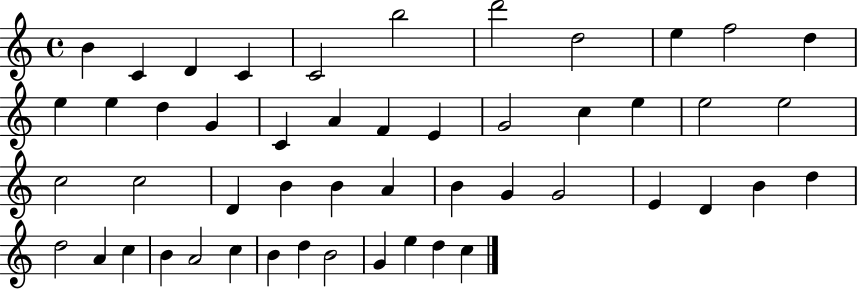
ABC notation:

X:1
T:
M:C
L:1/8
K:C
B2 C2 D2 C2 | C4 b4 | d'4 d4 | e2 f4 d2 |
e2 e2 d2 G2 | C2 A2 F2 E2 | G4 c2 e2 | e4 e4 |
c4 c4 | D2 B2 B2 A2 | B2 G2 G4 | E2 D2 B2 d2 |
d4 A2 c2 | B2 A4 c2 | B2 d2 B4 | G2 e2 d2 c2 |]